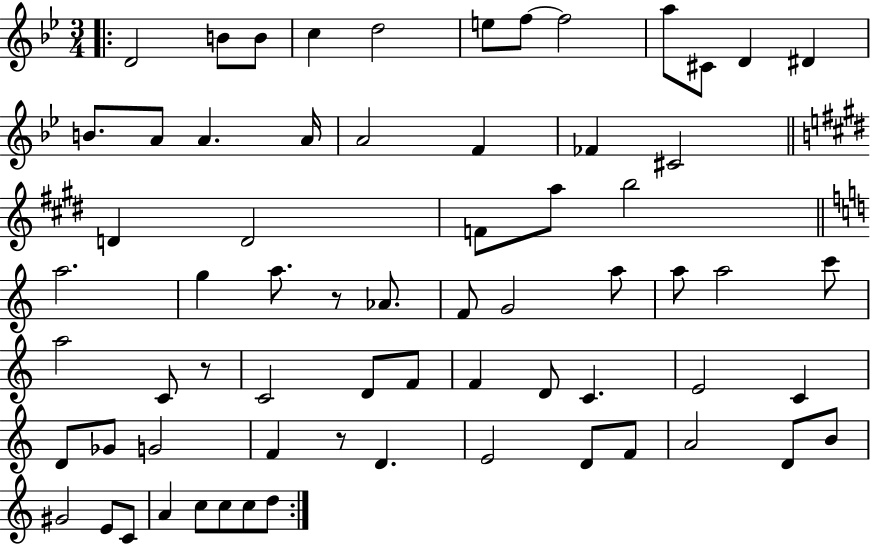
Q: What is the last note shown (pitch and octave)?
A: D5